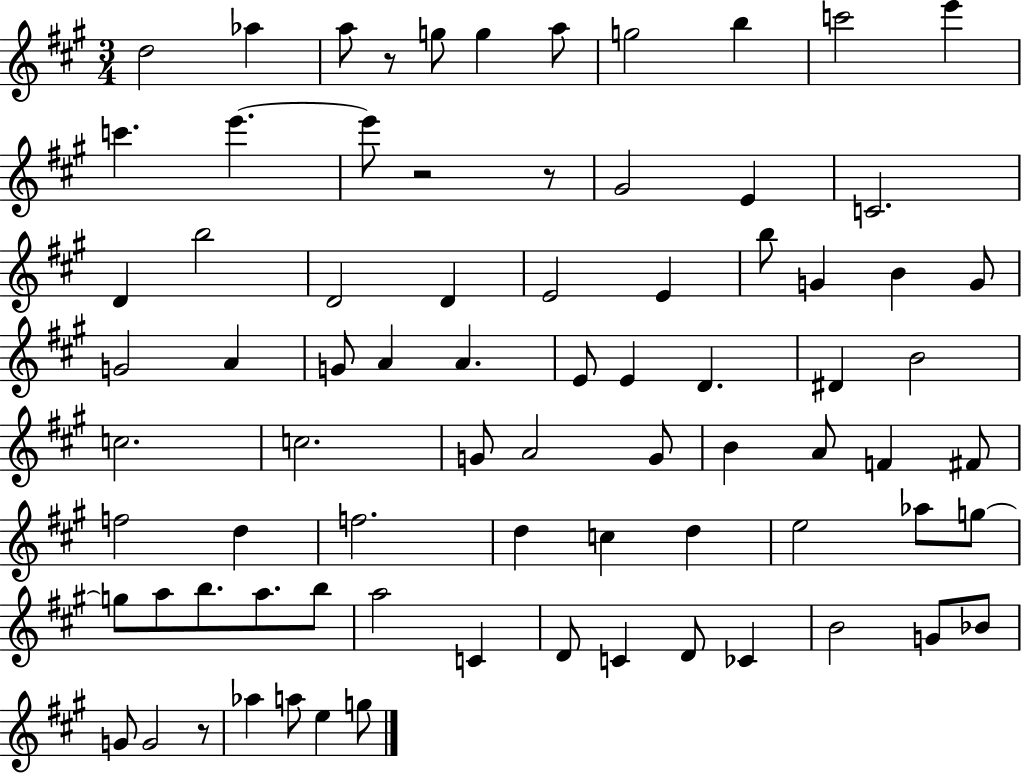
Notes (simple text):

D5/h Ab5/q A5/e R/e G5/e G5/q A5/e G5/h B5/q C6/h E6/q C6/q. E6/q. E6/e R/h R/e G#4/h E4/q C4/h. D4/q B5/h D4/h D4/q E4/h E4/q B5/e G4/q B4/q G4/e G4/h A4/q G4/e A4/q A4/q. E4/e E4/q D4/q. D#4/q B4/h C5/h. C5/h. G4/e A4/h G4/e B4/q A4/e F4/q F#4/e F5/h D5/q F5/h. D5/q C5/q D5/q E5/h Ab5/e G5/e G5/e A5/e B5/e. A5/e. B5/e A5/h C4/q D4/e C4/q D4/e Cb4/q B4/h G4/e Bb4/e G4/e G4/h R/e Ab5/q A5/e E5/q G5/e